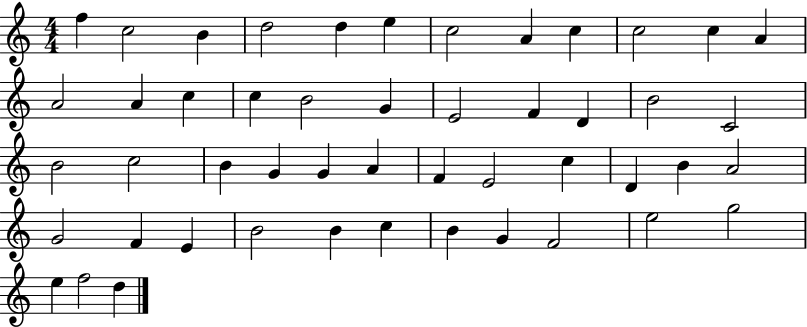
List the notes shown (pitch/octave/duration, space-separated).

F5/q C5/h B4/q D5/h D5/q E5/q C5/h A4/q C5/q C5/h C5/q A4/q A4/h A4/q C5/q C5/q B4/h G4/q E4/h F4/q D4/q B4/h C4/h B4/h C5/h B4/q G4/q G4/q A4/q F4/q E4/h C5/q D4/q B4/q A4/h G4/h F4/q E4/q B4/h B4/q C5/q B4/q G4/q F4/h E5/h G5/h E5/q F5/h D5/q